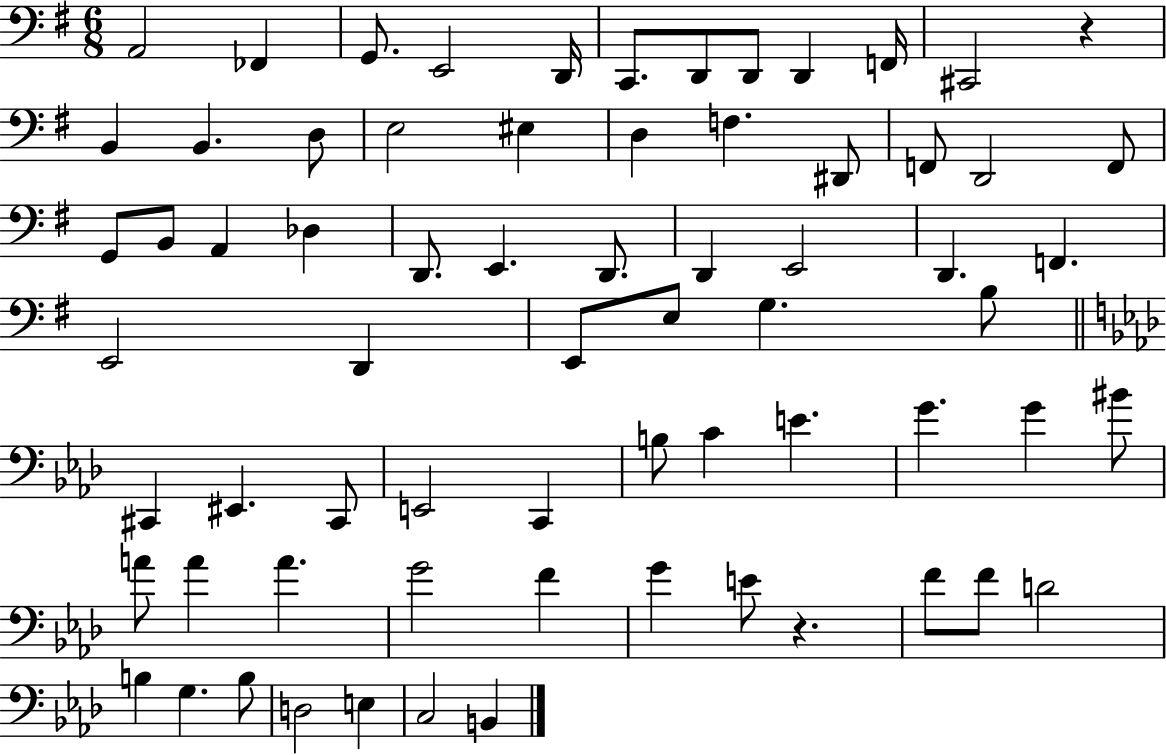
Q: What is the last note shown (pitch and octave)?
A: B2